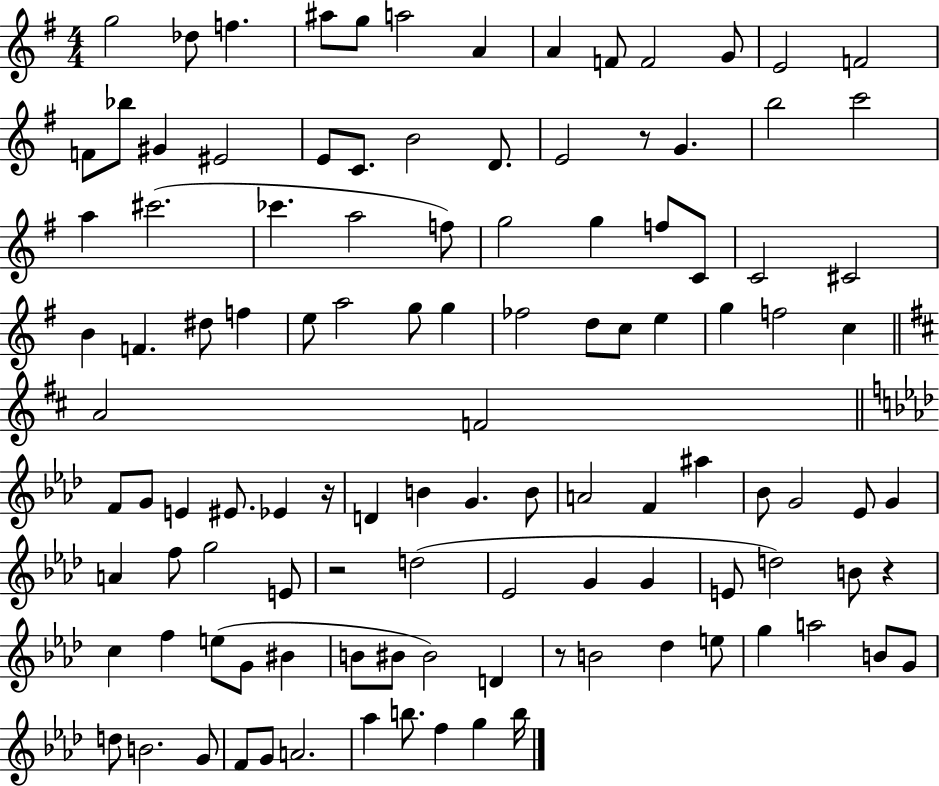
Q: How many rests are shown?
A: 5